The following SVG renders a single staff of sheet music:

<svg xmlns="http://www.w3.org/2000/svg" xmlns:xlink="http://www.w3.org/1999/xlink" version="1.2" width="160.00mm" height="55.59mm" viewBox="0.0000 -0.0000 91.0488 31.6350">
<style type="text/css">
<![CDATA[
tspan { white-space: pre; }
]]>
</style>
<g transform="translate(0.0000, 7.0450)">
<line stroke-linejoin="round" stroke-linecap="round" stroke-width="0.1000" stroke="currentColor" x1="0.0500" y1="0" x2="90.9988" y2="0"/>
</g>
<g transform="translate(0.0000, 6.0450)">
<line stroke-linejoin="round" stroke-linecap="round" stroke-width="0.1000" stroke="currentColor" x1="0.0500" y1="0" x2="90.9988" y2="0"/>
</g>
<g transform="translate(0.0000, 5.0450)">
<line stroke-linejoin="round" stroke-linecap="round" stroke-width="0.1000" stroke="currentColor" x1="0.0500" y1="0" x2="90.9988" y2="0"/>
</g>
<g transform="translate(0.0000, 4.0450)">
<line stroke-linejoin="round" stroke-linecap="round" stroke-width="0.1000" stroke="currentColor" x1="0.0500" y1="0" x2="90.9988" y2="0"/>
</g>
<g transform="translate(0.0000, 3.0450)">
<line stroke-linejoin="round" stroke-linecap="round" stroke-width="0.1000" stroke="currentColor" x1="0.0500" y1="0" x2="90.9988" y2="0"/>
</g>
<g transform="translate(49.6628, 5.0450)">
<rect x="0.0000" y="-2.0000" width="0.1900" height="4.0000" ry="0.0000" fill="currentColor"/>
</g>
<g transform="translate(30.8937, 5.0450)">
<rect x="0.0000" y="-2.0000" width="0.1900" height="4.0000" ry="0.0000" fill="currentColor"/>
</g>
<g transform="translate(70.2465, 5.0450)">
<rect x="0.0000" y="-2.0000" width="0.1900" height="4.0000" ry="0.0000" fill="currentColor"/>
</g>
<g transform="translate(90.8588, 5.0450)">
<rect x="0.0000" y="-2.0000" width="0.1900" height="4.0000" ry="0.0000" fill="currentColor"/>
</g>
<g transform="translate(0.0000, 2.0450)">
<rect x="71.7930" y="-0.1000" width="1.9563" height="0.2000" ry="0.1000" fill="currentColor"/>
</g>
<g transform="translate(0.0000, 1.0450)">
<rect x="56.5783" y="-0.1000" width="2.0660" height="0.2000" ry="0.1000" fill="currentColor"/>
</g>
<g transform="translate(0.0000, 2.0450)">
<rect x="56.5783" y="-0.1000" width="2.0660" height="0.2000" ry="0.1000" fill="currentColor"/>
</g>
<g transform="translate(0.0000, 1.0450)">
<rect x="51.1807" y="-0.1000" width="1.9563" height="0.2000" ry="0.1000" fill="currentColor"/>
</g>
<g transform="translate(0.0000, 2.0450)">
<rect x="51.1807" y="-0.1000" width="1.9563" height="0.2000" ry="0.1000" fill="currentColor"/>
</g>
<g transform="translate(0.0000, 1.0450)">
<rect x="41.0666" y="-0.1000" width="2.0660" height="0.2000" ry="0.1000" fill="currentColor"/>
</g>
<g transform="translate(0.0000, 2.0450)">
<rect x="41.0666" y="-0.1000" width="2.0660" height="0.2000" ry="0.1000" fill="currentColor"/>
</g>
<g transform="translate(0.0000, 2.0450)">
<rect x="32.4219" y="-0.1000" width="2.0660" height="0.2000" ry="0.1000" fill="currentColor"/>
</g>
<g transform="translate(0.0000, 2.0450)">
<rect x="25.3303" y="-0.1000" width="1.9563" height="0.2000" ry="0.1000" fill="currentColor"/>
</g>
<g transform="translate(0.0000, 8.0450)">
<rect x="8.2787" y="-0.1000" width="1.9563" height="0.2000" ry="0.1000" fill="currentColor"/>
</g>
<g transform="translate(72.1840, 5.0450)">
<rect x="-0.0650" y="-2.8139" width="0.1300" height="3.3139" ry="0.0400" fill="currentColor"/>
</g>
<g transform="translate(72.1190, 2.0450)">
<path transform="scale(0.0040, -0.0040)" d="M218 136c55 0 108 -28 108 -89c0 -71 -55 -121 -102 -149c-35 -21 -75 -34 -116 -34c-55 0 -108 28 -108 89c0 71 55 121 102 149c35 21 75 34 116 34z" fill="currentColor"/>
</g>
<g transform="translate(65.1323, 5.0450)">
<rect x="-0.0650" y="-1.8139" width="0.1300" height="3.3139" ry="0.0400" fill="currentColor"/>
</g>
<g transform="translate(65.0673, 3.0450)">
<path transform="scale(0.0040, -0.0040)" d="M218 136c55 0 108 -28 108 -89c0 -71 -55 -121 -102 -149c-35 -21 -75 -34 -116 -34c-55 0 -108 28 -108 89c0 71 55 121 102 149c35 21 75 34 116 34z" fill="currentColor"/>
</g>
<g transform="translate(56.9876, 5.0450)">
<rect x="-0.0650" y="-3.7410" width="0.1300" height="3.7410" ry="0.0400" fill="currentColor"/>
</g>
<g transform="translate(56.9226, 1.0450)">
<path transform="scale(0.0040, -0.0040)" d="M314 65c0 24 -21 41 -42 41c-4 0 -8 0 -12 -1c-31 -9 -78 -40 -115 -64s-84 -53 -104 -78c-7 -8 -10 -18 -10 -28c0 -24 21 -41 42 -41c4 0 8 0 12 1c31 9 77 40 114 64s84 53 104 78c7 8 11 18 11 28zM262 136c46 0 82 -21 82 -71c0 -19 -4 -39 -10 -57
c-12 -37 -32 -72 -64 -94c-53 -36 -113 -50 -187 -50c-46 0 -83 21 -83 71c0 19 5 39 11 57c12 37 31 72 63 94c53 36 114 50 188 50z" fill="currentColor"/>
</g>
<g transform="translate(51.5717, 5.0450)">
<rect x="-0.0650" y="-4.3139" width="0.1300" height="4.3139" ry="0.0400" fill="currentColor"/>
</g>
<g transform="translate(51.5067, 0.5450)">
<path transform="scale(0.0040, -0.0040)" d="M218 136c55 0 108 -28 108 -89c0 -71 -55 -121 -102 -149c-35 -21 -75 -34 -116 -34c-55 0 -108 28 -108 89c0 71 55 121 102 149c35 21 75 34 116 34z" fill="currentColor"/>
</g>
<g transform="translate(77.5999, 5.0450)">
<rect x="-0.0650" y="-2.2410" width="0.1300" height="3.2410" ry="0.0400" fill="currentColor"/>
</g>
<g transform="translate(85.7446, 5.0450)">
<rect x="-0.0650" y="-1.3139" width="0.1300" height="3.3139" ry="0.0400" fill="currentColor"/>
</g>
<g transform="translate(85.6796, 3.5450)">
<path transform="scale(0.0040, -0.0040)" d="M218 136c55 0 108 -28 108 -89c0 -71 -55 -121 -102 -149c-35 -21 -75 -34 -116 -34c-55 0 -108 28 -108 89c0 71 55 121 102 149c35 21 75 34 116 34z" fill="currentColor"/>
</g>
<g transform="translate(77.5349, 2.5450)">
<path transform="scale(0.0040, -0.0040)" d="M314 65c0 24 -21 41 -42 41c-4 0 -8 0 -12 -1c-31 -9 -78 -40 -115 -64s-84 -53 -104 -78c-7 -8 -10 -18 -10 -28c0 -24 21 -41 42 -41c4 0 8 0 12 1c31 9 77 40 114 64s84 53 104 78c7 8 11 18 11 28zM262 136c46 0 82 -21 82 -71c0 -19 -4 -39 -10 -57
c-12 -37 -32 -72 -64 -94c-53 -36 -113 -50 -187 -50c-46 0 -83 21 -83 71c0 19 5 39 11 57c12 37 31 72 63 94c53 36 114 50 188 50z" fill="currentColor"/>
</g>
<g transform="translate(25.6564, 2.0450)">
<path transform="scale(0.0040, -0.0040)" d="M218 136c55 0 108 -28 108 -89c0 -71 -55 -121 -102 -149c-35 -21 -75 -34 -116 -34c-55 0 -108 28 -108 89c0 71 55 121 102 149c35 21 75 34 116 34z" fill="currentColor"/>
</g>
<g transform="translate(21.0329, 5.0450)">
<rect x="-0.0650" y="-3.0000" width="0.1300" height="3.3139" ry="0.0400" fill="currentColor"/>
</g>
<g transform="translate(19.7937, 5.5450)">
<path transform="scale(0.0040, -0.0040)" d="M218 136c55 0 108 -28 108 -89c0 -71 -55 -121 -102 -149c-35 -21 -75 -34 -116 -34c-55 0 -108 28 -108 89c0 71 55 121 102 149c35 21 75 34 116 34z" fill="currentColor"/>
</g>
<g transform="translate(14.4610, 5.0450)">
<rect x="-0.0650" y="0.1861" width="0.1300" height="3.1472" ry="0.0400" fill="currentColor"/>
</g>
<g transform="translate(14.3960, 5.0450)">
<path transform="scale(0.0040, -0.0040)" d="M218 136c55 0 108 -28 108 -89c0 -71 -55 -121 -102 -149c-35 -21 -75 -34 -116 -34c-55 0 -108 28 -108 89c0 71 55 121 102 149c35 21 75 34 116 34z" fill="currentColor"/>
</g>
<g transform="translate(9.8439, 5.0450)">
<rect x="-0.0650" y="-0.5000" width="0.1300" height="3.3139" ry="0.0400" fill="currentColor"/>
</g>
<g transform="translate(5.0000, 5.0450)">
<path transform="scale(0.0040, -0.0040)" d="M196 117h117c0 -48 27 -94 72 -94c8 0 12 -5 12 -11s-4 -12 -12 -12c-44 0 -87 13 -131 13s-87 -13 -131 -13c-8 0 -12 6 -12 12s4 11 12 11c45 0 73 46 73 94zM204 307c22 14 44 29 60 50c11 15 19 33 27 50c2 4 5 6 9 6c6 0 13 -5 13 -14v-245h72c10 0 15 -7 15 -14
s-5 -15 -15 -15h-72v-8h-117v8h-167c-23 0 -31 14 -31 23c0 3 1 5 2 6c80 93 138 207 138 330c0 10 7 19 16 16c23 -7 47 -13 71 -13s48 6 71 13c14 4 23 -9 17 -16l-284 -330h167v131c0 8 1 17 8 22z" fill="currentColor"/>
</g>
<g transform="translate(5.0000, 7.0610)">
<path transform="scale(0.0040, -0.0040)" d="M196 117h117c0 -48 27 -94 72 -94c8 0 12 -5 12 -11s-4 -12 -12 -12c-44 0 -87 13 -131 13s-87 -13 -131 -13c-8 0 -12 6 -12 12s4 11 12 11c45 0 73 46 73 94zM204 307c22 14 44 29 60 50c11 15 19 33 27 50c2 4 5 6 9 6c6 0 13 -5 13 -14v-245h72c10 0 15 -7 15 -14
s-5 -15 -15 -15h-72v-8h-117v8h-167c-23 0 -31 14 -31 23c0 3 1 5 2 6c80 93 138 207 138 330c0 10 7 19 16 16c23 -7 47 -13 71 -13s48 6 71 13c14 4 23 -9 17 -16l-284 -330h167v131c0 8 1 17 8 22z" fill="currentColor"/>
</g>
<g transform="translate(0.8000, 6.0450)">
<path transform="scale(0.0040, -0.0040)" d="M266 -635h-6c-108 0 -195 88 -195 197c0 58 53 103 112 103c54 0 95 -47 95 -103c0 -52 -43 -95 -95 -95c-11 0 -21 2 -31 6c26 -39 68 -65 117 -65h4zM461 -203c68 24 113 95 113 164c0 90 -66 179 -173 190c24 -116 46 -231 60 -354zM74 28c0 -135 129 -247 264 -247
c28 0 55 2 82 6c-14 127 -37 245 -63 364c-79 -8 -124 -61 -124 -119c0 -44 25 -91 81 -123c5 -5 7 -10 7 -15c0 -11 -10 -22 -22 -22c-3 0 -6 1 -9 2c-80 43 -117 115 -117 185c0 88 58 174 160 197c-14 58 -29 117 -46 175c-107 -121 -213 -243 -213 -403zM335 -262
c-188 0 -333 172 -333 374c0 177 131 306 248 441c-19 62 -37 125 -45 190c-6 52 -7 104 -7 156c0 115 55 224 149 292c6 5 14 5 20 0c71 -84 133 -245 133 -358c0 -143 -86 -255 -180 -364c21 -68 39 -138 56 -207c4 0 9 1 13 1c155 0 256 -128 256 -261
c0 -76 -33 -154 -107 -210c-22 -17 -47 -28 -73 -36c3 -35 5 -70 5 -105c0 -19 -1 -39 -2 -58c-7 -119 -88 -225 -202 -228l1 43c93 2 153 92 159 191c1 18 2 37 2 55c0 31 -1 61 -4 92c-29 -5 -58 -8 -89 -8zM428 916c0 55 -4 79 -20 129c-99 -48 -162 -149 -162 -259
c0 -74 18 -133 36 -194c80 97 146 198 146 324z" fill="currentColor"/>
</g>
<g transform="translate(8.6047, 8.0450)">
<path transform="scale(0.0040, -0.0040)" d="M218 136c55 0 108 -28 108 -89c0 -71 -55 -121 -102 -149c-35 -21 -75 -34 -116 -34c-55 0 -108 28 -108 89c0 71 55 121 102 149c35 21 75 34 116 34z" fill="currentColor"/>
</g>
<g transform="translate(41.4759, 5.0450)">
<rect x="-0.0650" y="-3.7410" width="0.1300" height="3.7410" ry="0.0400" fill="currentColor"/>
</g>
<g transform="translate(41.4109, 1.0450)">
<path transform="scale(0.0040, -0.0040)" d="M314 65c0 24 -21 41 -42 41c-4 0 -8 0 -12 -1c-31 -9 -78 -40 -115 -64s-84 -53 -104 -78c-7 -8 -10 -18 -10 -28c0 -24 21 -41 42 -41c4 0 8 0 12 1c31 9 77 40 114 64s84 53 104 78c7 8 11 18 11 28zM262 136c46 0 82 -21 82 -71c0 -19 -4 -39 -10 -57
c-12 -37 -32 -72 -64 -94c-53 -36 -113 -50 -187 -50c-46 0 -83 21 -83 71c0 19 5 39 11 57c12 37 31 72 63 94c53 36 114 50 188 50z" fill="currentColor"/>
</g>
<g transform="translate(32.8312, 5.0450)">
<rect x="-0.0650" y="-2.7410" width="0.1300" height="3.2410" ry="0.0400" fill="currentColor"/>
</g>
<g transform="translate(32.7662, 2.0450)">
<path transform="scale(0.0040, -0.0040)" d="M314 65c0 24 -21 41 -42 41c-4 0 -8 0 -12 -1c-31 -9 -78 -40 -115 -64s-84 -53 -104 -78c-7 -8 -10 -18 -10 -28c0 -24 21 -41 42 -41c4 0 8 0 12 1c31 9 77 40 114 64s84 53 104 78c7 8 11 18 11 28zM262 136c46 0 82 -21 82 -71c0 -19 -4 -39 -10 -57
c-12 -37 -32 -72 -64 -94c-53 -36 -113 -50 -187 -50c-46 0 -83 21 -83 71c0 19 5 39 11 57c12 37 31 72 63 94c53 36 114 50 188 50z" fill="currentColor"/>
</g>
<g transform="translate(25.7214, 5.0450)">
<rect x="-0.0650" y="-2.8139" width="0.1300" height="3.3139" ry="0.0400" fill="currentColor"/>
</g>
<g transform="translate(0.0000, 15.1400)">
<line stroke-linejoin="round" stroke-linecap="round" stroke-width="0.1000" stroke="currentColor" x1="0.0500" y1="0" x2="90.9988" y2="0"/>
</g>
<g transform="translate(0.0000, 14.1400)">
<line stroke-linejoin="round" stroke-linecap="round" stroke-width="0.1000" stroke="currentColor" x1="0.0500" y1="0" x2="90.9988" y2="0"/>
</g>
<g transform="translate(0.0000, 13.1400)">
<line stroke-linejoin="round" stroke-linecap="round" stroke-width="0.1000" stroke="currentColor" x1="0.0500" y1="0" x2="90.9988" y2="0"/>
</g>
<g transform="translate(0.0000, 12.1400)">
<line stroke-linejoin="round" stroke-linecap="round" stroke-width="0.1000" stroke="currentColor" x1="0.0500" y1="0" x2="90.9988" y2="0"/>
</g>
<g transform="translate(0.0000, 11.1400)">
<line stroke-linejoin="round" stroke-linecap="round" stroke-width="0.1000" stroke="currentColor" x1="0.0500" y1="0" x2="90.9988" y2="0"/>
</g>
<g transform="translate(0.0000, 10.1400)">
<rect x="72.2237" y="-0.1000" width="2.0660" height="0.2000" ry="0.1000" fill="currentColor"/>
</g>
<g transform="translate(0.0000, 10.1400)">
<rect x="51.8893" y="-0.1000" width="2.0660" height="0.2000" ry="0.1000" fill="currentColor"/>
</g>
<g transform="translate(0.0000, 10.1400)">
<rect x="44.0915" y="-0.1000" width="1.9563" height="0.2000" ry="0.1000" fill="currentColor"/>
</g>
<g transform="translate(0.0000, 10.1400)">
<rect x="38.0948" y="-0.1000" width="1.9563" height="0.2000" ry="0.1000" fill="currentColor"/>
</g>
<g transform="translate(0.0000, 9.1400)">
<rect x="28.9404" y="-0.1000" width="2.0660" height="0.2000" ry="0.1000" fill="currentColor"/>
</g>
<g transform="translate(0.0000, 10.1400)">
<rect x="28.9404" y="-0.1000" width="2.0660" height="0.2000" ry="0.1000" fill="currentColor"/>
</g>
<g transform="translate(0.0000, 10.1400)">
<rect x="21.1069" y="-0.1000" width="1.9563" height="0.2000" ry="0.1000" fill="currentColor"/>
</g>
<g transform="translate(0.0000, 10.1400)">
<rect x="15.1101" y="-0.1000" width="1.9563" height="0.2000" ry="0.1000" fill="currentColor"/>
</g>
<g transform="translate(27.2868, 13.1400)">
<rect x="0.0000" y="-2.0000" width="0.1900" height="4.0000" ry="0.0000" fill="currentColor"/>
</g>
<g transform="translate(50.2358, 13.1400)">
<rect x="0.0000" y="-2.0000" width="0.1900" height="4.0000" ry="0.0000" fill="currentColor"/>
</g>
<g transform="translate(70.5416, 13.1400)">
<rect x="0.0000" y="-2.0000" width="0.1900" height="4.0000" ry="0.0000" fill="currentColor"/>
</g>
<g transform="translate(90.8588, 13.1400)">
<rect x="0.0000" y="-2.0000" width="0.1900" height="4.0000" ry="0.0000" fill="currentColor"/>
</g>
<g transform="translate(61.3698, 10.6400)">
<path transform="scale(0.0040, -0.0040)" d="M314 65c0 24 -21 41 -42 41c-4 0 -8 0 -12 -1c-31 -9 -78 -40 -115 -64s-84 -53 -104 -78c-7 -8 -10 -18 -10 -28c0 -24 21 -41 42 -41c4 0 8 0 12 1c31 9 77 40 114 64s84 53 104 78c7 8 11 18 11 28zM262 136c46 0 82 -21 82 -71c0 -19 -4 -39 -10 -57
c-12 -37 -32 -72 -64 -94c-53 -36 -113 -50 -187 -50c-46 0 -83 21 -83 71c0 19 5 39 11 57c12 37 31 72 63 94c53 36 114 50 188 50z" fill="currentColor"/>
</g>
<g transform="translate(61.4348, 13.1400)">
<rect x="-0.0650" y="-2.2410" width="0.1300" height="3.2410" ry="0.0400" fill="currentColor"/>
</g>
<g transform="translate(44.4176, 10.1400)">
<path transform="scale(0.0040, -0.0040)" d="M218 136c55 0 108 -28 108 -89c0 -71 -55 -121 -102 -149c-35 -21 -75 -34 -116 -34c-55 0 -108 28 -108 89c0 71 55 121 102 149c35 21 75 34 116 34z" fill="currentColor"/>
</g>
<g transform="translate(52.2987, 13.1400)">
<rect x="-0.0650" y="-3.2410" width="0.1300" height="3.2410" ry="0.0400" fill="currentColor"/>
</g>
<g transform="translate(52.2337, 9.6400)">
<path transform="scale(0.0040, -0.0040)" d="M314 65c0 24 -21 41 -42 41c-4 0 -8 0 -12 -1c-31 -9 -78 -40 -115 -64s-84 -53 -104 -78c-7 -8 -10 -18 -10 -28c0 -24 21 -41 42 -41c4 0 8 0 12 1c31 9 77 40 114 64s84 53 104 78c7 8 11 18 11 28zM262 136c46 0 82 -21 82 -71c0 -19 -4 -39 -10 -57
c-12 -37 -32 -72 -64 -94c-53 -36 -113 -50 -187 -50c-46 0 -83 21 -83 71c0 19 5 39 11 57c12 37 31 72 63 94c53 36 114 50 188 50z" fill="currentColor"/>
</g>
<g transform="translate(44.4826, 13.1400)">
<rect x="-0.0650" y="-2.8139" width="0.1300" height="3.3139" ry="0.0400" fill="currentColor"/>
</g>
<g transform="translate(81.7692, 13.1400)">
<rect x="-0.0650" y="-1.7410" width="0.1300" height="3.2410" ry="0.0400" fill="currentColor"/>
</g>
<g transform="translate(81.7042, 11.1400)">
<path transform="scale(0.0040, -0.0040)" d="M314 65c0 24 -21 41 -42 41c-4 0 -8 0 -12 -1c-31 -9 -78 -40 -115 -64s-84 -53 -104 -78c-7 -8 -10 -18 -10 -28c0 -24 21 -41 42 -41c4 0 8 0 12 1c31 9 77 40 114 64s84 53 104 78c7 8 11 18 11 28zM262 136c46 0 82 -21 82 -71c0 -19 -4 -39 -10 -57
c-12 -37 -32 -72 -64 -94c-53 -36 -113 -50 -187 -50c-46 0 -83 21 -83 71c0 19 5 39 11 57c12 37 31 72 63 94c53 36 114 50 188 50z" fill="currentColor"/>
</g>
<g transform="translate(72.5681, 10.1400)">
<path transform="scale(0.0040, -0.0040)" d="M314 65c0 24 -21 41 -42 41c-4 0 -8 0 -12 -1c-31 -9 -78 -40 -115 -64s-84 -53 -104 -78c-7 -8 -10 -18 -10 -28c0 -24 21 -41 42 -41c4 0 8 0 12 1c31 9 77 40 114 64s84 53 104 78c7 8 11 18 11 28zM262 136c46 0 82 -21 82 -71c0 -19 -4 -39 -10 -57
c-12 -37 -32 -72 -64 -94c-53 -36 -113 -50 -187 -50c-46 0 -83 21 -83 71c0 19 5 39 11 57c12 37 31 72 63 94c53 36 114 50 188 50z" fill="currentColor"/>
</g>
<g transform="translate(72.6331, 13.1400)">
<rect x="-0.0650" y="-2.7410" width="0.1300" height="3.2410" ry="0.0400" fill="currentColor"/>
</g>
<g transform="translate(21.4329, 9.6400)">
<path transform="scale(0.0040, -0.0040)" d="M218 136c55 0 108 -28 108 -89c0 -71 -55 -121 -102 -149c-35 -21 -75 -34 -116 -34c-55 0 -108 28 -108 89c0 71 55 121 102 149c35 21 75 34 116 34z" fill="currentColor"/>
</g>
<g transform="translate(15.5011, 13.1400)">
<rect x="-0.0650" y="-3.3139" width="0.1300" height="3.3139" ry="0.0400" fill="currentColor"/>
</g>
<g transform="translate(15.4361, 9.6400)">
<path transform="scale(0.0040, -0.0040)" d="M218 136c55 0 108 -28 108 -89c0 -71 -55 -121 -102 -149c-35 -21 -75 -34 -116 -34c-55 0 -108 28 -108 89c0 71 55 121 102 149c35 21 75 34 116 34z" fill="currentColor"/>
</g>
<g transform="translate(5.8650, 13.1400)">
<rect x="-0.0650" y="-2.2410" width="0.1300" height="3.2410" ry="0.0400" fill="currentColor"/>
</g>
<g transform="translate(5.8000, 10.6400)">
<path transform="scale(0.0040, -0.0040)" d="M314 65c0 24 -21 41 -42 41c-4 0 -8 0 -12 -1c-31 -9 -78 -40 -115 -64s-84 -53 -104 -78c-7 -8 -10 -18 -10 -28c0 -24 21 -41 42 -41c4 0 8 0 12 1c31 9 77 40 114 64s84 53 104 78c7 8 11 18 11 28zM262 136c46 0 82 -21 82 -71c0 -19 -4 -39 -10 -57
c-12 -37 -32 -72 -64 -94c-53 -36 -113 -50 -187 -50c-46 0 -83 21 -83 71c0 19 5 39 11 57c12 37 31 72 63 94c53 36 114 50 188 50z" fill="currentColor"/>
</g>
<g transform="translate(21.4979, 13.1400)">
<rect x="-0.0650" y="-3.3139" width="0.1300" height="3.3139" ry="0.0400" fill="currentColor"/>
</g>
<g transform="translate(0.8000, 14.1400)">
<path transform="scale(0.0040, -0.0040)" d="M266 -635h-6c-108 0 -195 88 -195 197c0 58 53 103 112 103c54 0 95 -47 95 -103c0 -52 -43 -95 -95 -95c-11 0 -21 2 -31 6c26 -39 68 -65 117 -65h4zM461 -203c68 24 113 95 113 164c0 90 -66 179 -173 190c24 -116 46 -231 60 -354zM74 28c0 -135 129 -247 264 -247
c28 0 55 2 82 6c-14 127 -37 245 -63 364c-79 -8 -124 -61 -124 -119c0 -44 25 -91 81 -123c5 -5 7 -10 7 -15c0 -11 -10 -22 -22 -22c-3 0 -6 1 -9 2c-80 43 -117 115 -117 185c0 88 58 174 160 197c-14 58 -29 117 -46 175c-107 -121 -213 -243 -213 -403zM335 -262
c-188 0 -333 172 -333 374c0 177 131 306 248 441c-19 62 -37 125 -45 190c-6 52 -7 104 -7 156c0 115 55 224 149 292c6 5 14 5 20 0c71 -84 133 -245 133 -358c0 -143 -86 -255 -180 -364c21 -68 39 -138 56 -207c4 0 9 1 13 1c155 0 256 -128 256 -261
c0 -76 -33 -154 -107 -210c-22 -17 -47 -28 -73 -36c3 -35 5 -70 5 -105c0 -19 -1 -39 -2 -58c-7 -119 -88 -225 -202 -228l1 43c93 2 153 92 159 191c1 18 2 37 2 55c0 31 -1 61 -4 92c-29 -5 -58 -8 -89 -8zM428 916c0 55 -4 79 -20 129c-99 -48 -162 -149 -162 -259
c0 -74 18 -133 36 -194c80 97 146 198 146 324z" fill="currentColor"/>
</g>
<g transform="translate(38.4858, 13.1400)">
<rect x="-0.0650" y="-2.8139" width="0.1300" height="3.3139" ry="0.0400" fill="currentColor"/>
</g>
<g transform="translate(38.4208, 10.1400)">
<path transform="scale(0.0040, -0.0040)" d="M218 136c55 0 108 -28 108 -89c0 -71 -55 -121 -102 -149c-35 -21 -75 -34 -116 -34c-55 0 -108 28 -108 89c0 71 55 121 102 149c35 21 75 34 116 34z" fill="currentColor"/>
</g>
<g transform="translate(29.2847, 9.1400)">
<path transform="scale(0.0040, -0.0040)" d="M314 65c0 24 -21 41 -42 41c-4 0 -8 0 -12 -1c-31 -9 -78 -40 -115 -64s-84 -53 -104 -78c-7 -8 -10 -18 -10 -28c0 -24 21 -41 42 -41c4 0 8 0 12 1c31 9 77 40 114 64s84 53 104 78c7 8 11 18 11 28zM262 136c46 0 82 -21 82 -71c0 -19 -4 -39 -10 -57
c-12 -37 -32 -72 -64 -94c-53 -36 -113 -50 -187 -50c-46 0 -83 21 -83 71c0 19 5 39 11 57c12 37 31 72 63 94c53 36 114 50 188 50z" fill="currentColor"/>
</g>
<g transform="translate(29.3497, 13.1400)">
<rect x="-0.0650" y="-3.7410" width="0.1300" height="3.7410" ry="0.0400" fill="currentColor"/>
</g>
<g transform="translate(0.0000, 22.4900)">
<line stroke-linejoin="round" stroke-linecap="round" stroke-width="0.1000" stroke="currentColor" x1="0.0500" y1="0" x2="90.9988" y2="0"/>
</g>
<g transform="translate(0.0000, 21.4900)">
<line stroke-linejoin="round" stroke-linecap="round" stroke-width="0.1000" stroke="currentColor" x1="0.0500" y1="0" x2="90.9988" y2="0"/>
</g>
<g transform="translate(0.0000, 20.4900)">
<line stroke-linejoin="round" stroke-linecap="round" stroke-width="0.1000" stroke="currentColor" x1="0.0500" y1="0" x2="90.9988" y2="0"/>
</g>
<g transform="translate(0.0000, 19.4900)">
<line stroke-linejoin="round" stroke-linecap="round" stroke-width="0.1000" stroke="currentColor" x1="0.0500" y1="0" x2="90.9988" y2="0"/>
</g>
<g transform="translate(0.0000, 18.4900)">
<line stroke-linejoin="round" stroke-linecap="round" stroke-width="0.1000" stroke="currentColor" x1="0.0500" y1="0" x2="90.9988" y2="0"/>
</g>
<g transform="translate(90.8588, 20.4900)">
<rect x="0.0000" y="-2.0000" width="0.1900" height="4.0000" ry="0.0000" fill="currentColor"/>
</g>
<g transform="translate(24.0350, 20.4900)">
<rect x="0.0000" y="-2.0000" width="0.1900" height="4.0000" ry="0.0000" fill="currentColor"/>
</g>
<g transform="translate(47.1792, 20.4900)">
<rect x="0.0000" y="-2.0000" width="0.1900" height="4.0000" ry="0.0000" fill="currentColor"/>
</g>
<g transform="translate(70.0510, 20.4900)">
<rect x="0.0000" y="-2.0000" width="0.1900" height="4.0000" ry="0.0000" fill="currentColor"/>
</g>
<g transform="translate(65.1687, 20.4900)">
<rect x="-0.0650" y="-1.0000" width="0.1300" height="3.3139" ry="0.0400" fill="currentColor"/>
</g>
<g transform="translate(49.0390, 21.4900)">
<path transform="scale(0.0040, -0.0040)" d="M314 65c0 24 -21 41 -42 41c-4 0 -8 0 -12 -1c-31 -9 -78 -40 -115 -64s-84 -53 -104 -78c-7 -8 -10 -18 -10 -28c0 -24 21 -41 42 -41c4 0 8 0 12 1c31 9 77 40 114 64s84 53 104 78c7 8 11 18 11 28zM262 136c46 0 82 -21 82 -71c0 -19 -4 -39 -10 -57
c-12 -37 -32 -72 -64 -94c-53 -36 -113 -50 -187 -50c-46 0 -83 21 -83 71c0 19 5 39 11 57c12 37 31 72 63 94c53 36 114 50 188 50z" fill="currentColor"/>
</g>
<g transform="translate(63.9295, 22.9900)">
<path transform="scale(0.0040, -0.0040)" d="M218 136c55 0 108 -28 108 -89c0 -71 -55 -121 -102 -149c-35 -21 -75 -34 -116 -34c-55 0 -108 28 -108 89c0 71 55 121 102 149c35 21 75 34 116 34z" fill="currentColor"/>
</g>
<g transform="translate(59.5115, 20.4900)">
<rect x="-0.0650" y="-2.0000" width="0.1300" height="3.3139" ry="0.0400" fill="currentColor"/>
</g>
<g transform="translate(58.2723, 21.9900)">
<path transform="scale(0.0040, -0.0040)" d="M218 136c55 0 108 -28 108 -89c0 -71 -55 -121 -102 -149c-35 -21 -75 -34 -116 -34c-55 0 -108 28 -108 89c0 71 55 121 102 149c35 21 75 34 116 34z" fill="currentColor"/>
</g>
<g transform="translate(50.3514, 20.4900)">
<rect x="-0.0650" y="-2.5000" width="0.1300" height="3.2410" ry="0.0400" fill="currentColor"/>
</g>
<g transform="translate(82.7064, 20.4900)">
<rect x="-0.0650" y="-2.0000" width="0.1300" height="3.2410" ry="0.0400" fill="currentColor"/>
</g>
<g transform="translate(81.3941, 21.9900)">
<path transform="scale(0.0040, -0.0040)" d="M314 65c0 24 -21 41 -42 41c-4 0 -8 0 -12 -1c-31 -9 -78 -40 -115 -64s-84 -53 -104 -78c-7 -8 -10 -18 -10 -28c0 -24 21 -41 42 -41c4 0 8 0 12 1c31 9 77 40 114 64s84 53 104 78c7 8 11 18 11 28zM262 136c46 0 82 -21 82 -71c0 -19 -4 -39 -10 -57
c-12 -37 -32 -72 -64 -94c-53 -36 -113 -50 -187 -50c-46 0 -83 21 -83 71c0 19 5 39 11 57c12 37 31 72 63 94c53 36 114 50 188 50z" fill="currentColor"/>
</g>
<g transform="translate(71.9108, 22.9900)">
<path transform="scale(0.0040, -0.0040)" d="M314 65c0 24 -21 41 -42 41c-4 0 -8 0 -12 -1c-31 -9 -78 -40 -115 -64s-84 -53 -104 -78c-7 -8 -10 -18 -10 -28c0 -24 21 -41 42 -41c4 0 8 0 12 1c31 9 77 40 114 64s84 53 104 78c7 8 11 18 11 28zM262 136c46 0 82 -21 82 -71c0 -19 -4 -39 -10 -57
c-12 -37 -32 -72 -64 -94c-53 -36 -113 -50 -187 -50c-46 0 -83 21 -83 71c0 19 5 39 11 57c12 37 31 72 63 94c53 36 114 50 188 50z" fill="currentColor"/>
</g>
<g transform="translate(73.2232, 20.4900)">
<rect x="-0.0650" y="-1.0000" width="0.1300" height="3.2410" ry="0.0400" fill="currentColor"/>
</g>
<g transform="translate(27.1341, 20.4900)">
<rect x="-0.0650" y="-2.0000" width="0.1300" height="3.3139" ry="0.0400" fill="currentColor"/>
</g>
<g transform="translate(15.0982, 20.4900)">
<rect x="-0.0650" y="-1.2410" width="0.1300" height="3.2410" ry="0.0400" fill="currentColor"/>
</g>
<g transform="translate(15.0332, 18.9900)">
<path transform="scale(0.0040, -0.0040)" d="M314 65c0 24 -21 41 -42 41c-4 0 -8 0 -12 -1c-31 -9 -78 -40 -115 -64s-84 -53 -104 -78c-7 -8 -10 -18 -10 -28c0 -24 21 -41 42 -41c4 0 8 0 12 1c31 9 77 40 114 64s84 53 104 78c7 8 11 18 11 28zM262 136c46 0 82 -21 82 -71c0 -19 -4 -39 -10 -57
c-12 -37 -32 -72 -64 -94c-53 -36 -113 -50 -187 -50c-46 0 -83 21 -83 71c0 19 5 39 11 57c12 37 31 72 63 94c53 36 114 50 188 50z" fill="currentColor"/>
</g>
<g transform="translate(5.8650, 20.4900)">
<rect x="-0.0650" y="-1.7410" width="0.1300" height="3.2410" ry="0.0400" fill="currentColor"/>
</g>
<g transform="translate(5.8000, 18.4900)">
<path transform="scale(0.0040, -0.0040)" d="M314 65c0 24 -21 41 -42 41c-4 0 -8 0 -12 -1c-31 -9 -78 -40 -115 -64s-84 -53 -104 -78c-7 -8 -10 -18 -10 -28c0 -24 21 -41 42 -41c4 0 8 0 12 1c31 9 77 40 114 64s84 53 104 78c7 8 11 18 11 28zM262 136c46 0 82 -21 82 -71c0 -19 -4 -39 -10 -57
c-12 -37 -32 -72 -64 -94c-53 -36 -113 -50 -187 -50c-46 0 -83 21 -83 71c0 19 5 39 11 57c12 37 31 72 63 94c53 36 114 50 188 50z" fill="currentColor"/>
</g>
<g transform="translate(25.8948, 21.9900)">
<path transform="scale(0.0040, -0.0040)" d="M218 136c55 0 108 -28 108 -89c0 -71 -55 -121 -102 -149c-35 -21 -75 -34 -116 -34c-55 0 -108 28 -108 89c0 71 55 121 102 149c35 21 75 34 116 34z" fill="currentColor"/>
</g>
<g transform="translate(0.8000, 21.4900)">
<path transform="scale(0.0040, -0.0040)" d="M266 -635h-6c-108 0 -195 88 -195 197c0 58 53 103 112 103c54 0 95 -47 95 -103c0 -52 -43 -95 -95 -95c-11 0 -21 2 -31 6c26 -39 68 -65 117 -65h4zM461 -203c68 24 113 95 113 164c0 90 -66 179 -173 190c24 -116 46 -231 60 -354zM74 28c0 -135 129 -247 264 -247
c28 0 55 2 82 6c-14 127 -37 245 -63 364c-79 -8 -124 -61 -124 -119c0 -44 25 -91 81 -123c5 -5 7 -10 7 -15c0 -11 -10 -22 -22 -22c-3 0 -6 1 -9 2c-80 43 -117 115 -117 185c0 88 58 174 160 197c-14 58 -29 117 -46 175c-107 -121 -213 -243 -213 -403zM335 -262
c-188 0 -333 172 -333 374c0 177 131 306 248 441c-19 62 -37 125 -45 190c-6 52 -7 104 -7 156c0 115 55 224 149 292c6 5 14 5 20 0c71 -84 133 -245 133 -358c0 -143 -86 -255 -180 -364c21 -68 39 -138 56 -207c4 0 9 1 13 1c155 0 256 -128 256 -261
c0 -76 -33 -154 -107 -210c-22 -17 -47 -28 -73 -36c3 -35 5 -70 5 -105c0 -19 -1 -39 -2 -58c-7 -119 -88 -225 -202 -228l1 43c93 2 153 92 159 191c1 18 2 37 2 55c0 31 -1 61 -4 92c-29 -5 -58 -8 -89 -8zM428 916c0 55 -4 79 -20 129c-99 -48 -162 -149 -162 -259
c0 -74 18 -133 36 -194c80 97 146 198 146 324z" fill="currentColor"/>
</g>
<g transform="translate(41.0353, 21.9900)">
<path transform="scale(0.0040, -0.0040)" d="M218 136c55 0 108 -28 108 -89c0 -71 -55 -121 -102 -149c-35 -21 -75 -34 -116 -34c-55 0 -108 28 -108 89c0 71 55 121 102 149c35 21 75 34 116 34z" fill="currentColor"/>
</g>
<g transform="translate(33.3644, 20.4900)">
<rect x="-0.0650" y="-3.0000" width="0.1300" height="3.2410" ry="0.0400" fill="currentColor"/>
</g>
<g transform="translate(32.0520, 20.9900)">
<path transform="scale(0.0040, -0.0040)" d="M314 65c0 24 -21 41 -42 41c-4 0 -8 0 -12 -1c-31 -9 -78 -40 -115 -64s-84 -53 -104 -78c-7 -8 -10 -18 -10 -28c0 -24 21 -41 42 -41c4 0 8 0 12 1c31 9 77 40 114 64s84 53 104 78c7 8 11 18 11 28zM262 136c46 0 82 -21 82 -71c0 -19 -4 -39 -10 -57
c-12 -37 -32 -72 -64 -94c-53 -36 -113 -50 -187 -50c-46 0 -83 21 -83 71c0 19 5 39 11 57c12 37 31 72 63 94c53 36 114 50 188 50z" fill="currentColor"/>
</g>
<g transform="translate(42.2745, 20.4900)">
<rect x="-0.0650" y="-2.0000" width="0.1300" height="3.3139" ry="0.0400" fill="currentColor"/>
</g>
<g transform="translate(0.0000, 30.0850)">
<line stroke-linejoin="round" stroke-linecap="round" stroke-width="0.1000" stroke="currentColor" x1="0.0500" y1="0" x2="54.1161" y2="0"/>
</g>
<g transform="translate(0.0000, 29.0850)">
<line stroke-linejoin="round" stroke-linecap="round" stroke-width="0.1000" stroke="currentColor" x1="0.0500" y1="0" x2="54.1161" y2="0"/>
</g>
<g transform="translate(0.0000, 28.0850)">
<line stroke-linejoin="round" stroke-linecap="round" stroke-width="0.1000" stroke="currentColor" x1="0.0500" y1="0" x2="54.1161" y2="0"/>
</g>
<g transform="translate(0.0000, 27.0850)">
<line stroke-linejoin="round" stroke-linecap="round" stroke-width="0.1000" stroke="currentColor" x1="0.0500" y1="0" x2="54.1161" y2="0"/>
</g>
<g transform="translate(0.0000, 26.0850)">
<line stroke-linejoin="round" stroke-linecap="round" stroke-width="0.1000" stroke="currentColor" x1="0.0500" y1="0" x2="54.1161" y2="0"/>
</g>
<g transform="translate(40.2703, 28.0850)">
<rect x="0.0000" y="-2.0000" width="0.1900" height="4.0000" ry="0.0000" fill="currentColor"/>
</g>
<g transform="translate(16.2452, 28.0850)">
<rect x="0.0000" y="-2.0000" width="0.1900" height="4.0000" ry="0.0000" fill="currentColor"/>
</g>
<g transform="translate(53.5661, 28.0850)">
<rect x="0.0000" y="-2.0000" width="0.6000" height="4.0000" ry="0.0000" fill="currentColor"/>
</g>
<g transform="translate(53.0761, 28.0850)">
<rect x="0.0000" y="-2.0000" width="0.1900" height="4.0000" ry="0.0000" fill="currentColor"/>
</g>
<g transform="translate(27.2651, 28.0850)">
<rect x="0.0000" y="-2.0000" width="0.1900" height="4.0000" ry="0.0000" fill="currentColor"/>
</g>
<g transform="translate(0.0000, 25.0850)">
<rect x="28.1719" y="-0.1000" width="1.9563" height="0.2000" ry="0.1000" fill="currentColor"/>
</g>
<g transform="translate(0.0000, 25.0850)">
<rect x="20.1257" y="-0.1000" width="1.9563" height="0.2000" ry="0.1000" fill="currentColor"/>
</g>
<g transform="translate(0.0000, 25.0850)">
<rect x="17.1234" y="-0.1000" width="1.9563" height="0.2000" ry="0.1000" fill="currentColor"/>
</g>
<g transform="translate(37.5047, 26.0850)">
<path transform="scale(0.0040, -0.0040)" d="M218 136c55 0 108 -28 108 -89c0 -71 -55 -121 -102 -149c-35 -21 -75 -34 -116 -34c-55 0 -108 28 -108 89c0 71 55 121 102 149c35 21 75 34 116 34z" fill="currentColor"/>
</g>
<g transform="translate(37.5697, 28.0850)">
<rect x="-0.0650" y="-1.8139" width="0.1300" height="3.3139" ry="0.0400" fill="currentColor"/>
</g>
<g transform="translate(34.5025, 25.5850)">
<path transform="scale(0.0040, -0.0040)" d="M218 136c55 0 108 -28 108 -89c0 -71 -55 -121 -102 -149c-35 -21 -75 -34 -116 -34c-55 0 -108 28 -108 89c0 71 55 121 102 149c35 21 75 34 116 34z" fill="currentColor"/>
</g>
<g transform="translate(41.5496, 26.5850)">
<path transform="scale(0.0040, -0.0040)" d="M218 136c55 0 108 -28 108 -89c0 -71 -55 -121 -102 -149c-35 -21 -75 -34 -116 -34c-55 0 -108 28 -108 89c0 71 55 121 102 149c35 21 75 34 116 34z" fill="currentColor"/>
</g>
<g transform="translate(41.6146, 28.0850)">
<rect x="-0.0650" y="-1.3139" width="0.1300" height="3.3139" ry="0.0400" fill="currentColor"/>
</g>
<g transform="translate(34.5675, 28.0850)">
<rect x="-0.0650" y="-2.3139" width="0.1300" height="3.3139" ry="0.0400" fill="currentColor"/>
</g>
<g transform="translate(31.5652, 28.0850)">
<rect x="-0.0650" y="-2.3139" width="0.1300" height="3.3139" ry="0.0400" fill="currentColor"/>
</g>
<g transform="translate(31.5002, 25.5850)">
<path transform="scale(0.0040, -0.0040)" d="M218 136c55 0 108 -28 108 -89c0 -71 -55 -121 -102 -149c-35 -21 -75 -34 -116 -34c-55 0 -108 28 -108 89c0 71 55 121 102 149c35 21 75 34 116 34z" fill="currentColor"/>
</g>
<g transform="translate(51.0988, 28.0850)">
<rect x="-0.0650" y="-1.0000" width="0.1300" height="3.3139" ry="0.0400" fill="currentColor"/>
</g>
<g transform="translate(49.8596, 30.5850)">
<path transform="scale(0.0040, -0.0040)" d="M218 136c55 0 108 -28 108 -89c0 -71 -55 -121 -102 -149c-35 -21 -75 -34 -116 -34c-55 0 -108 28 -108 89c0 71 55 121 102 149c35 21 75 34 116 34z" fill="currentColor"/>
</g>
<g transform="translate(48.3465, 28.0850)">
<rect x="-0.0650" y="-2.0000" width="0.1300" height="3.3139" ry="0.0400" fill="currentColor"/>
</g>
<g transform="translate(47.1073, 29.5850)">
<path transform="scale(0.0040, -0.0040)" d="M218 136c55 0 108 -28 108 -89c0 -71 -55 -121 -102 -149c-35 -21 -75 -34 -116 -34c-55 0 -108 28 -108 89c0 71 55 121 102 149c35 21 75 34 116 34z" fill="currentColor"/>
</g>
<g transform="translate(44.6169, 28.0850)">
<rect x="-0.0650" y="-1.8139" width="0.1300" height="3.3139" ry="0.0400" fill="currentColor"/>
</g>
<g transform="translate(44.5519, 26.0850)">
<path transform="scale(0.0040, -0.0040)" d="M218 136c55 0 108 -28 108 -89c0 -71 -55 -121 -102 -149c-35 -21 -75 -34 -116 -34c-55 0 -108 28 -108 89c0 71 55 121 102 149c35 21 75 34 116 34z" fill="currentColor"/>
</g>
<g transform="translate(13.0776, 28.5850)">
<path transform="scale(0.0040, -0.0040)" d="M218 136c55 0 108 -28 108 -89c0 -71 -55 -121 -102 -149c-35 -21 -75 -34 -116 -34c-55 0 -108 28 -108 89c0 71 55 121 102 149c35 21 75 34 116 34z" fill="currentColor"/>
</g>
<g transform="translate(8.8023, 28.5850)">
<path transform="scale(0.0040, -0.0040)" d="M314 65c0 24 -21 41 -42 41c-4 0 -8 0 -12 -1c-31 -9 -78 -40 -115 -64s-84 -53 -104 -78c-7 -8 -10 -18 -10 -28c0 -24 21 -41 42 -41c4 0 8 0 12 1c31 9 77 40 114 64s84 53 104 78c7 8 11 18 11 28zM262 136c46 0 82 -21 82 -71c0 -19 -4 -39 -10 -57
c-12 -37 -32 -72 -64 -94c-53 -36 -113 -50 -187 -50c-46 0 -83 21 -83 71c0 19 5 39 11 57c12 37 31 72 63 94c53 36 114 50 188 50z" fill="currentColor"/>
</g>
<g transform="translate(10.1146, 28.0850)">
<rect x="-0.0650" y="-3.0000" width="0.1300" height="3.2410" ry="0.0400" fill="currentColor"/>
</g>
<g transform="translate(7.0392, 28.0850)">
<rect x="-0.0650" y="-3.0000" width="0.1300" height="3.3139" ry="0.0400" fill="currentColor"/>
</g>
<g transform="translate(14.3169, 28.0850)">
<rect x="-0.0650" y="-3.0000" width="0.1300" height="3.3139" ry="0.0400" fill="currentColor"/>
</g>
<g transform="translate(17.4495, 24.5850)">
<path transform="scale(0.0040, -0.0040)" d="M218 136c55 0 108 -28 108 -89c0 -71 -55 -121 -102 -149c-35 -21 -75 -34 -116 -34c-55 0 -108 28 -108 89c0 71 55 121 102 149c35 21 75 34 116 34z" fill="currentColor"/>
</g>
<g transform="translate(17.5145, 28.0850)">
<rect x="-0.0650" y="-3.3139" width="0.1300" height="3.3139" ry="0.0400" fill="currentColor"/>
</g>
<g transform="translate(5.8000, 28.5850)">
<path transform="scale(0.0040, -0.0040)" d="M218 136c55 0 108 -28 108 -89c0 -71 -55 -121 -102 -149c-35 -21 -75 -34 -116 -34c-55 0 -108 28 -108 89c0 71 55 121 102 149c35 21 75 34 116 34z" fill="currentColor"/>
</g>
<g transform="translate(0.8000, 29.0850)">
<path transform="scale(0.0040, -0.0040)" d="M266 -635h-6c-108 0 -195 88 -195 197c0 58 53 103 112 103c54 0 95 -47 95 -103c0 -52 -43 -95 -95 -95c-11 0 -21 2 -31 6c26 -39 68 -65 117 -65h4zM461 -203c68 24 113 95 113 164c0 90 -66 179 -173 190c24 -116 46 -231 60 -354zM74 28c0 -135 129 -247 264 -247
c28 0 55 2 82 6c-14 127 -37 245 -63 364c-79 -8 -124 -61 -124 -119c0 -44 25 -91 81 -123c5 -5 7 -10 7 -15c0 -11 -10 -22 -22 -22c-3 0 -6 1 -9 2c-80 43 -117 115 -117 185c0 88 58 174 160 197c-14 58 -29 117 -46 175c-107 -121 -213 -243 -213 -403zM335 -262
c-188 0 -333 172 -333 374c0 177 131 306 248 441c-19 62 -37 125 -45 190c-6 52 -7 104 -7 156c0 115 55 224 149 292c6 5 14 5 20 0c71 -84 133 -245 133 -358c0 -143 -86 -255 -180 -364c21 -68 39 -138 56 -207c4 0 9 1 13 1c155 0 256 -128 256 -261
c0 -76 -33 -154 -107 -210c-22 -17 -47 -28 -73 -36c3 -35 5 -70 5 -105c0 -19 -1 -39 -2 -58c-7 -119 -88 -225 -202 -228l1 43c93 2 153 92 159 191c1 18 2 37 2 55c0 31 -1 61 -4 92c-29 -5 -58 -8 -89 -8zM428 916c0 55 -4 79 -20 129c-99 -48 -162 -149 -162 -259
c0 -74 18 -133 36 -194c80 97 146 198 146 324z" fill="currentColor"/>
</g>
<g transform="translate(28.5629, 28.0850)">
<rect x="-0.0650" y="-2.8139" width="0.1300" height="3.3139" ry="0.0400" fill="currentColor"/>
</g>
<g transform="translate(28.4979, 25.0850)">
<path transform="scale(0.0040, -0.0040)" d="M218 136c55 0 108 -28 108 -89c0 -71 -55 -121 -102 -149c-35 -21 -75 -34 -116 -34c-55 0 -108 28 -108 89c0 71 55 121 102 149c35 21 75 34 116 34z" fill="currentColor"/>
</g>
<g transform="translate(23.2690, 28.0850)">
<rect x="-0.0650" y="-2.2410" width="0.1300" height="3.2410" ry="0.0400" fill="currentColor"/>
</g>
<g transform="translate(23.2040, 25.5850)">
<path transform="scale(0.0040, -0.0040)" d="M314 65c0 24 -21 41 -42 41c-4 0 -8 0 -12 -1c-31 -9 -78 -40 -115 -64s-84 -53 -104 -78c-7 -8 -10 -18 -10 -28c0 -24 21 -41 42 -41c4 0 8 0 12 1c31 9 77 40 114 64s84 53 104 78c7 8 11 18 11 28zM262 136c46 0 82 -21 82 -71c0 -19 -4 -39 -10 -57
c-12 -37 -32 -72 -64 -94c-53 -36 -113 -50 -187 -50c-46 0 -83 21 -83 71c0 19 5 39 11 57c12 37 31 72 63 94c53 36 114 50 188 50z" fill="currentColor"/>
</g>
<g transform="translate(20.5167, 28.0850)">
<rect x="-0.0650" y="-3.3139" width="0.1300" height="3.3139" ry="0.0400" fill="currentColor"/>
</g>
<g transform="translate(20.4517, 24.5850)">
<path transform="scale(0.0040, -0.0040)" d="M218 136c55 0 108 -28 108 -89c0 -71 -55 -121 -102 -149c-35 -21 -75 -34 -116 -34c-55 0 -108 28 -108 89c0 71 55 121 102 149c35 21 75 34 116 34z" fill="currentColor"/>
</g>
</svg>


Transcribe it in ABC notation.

X:1
T:
M:4/4
L:1/8
K:C
C2 B2 A2 a2 | a4 c'4 | d'2 c'4 f2 | a2 g4 e2 |
g4 b2 b2 | c'4 a2 a2 | b4 g4 | a4 f4 |
f4 e4 | F2 A4 F2 | G4 F2 D2 | D4 F4 |
A2 A4 A2 | b2 b2 g4 | a2 g2 g2 f2 | e2 f2 F2 D2 |]